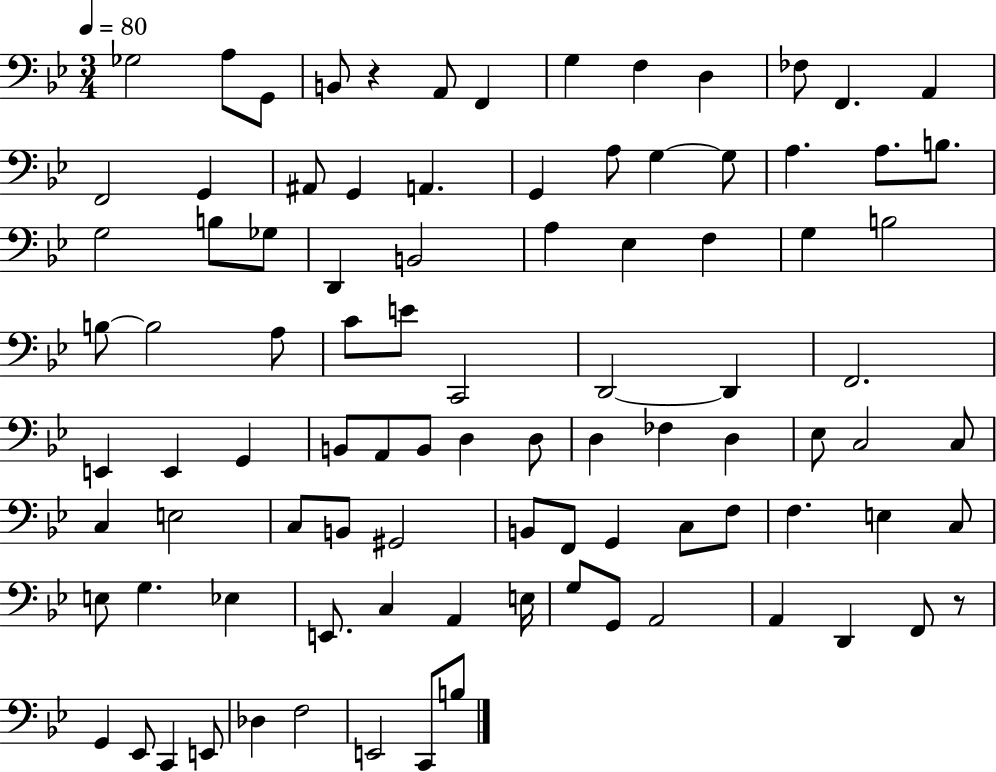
{
  \clef bass
  \numericTimeSignature
  \time 3/4
  \key bes \major
  \tempo 4 = 80
  ges2 a8 g,8 | b,8 r4 a,8 f,4 | g4 f4 d4 | fes8 f,4. a,4 | \break f,2 g,4 | ais,8 g,4 a,4. | g,4 a8 g4~ g8 | a4. a8. b8. | \break g2 b8 ges8 | d,4 b,2 | a4 ees4 f4 | g4 b2 | \break b8~ b2 a8 | c'8 e'8 c,2 | d,2~ d,4 | f,2. | \break e,4 e,4 g,4 | b,8 a,8 b,8 d4 d8 | d4 fes4 d4 | ees8 c2 c8 | \break c4 e2 | c8 b,8 gis,2 | b,8 f,8 g,4 c8 f8 | f4. e4 c8 | \break e8 g4. ees4 | e,8. c4 a,4 e16 | g8 g,8 a,2 | a,4 d,4 f,8 r8 | \break g,4 ees,8 c,4 e,8 | des4 f2 | e,2 c,8 b8 | \bar "|."
}